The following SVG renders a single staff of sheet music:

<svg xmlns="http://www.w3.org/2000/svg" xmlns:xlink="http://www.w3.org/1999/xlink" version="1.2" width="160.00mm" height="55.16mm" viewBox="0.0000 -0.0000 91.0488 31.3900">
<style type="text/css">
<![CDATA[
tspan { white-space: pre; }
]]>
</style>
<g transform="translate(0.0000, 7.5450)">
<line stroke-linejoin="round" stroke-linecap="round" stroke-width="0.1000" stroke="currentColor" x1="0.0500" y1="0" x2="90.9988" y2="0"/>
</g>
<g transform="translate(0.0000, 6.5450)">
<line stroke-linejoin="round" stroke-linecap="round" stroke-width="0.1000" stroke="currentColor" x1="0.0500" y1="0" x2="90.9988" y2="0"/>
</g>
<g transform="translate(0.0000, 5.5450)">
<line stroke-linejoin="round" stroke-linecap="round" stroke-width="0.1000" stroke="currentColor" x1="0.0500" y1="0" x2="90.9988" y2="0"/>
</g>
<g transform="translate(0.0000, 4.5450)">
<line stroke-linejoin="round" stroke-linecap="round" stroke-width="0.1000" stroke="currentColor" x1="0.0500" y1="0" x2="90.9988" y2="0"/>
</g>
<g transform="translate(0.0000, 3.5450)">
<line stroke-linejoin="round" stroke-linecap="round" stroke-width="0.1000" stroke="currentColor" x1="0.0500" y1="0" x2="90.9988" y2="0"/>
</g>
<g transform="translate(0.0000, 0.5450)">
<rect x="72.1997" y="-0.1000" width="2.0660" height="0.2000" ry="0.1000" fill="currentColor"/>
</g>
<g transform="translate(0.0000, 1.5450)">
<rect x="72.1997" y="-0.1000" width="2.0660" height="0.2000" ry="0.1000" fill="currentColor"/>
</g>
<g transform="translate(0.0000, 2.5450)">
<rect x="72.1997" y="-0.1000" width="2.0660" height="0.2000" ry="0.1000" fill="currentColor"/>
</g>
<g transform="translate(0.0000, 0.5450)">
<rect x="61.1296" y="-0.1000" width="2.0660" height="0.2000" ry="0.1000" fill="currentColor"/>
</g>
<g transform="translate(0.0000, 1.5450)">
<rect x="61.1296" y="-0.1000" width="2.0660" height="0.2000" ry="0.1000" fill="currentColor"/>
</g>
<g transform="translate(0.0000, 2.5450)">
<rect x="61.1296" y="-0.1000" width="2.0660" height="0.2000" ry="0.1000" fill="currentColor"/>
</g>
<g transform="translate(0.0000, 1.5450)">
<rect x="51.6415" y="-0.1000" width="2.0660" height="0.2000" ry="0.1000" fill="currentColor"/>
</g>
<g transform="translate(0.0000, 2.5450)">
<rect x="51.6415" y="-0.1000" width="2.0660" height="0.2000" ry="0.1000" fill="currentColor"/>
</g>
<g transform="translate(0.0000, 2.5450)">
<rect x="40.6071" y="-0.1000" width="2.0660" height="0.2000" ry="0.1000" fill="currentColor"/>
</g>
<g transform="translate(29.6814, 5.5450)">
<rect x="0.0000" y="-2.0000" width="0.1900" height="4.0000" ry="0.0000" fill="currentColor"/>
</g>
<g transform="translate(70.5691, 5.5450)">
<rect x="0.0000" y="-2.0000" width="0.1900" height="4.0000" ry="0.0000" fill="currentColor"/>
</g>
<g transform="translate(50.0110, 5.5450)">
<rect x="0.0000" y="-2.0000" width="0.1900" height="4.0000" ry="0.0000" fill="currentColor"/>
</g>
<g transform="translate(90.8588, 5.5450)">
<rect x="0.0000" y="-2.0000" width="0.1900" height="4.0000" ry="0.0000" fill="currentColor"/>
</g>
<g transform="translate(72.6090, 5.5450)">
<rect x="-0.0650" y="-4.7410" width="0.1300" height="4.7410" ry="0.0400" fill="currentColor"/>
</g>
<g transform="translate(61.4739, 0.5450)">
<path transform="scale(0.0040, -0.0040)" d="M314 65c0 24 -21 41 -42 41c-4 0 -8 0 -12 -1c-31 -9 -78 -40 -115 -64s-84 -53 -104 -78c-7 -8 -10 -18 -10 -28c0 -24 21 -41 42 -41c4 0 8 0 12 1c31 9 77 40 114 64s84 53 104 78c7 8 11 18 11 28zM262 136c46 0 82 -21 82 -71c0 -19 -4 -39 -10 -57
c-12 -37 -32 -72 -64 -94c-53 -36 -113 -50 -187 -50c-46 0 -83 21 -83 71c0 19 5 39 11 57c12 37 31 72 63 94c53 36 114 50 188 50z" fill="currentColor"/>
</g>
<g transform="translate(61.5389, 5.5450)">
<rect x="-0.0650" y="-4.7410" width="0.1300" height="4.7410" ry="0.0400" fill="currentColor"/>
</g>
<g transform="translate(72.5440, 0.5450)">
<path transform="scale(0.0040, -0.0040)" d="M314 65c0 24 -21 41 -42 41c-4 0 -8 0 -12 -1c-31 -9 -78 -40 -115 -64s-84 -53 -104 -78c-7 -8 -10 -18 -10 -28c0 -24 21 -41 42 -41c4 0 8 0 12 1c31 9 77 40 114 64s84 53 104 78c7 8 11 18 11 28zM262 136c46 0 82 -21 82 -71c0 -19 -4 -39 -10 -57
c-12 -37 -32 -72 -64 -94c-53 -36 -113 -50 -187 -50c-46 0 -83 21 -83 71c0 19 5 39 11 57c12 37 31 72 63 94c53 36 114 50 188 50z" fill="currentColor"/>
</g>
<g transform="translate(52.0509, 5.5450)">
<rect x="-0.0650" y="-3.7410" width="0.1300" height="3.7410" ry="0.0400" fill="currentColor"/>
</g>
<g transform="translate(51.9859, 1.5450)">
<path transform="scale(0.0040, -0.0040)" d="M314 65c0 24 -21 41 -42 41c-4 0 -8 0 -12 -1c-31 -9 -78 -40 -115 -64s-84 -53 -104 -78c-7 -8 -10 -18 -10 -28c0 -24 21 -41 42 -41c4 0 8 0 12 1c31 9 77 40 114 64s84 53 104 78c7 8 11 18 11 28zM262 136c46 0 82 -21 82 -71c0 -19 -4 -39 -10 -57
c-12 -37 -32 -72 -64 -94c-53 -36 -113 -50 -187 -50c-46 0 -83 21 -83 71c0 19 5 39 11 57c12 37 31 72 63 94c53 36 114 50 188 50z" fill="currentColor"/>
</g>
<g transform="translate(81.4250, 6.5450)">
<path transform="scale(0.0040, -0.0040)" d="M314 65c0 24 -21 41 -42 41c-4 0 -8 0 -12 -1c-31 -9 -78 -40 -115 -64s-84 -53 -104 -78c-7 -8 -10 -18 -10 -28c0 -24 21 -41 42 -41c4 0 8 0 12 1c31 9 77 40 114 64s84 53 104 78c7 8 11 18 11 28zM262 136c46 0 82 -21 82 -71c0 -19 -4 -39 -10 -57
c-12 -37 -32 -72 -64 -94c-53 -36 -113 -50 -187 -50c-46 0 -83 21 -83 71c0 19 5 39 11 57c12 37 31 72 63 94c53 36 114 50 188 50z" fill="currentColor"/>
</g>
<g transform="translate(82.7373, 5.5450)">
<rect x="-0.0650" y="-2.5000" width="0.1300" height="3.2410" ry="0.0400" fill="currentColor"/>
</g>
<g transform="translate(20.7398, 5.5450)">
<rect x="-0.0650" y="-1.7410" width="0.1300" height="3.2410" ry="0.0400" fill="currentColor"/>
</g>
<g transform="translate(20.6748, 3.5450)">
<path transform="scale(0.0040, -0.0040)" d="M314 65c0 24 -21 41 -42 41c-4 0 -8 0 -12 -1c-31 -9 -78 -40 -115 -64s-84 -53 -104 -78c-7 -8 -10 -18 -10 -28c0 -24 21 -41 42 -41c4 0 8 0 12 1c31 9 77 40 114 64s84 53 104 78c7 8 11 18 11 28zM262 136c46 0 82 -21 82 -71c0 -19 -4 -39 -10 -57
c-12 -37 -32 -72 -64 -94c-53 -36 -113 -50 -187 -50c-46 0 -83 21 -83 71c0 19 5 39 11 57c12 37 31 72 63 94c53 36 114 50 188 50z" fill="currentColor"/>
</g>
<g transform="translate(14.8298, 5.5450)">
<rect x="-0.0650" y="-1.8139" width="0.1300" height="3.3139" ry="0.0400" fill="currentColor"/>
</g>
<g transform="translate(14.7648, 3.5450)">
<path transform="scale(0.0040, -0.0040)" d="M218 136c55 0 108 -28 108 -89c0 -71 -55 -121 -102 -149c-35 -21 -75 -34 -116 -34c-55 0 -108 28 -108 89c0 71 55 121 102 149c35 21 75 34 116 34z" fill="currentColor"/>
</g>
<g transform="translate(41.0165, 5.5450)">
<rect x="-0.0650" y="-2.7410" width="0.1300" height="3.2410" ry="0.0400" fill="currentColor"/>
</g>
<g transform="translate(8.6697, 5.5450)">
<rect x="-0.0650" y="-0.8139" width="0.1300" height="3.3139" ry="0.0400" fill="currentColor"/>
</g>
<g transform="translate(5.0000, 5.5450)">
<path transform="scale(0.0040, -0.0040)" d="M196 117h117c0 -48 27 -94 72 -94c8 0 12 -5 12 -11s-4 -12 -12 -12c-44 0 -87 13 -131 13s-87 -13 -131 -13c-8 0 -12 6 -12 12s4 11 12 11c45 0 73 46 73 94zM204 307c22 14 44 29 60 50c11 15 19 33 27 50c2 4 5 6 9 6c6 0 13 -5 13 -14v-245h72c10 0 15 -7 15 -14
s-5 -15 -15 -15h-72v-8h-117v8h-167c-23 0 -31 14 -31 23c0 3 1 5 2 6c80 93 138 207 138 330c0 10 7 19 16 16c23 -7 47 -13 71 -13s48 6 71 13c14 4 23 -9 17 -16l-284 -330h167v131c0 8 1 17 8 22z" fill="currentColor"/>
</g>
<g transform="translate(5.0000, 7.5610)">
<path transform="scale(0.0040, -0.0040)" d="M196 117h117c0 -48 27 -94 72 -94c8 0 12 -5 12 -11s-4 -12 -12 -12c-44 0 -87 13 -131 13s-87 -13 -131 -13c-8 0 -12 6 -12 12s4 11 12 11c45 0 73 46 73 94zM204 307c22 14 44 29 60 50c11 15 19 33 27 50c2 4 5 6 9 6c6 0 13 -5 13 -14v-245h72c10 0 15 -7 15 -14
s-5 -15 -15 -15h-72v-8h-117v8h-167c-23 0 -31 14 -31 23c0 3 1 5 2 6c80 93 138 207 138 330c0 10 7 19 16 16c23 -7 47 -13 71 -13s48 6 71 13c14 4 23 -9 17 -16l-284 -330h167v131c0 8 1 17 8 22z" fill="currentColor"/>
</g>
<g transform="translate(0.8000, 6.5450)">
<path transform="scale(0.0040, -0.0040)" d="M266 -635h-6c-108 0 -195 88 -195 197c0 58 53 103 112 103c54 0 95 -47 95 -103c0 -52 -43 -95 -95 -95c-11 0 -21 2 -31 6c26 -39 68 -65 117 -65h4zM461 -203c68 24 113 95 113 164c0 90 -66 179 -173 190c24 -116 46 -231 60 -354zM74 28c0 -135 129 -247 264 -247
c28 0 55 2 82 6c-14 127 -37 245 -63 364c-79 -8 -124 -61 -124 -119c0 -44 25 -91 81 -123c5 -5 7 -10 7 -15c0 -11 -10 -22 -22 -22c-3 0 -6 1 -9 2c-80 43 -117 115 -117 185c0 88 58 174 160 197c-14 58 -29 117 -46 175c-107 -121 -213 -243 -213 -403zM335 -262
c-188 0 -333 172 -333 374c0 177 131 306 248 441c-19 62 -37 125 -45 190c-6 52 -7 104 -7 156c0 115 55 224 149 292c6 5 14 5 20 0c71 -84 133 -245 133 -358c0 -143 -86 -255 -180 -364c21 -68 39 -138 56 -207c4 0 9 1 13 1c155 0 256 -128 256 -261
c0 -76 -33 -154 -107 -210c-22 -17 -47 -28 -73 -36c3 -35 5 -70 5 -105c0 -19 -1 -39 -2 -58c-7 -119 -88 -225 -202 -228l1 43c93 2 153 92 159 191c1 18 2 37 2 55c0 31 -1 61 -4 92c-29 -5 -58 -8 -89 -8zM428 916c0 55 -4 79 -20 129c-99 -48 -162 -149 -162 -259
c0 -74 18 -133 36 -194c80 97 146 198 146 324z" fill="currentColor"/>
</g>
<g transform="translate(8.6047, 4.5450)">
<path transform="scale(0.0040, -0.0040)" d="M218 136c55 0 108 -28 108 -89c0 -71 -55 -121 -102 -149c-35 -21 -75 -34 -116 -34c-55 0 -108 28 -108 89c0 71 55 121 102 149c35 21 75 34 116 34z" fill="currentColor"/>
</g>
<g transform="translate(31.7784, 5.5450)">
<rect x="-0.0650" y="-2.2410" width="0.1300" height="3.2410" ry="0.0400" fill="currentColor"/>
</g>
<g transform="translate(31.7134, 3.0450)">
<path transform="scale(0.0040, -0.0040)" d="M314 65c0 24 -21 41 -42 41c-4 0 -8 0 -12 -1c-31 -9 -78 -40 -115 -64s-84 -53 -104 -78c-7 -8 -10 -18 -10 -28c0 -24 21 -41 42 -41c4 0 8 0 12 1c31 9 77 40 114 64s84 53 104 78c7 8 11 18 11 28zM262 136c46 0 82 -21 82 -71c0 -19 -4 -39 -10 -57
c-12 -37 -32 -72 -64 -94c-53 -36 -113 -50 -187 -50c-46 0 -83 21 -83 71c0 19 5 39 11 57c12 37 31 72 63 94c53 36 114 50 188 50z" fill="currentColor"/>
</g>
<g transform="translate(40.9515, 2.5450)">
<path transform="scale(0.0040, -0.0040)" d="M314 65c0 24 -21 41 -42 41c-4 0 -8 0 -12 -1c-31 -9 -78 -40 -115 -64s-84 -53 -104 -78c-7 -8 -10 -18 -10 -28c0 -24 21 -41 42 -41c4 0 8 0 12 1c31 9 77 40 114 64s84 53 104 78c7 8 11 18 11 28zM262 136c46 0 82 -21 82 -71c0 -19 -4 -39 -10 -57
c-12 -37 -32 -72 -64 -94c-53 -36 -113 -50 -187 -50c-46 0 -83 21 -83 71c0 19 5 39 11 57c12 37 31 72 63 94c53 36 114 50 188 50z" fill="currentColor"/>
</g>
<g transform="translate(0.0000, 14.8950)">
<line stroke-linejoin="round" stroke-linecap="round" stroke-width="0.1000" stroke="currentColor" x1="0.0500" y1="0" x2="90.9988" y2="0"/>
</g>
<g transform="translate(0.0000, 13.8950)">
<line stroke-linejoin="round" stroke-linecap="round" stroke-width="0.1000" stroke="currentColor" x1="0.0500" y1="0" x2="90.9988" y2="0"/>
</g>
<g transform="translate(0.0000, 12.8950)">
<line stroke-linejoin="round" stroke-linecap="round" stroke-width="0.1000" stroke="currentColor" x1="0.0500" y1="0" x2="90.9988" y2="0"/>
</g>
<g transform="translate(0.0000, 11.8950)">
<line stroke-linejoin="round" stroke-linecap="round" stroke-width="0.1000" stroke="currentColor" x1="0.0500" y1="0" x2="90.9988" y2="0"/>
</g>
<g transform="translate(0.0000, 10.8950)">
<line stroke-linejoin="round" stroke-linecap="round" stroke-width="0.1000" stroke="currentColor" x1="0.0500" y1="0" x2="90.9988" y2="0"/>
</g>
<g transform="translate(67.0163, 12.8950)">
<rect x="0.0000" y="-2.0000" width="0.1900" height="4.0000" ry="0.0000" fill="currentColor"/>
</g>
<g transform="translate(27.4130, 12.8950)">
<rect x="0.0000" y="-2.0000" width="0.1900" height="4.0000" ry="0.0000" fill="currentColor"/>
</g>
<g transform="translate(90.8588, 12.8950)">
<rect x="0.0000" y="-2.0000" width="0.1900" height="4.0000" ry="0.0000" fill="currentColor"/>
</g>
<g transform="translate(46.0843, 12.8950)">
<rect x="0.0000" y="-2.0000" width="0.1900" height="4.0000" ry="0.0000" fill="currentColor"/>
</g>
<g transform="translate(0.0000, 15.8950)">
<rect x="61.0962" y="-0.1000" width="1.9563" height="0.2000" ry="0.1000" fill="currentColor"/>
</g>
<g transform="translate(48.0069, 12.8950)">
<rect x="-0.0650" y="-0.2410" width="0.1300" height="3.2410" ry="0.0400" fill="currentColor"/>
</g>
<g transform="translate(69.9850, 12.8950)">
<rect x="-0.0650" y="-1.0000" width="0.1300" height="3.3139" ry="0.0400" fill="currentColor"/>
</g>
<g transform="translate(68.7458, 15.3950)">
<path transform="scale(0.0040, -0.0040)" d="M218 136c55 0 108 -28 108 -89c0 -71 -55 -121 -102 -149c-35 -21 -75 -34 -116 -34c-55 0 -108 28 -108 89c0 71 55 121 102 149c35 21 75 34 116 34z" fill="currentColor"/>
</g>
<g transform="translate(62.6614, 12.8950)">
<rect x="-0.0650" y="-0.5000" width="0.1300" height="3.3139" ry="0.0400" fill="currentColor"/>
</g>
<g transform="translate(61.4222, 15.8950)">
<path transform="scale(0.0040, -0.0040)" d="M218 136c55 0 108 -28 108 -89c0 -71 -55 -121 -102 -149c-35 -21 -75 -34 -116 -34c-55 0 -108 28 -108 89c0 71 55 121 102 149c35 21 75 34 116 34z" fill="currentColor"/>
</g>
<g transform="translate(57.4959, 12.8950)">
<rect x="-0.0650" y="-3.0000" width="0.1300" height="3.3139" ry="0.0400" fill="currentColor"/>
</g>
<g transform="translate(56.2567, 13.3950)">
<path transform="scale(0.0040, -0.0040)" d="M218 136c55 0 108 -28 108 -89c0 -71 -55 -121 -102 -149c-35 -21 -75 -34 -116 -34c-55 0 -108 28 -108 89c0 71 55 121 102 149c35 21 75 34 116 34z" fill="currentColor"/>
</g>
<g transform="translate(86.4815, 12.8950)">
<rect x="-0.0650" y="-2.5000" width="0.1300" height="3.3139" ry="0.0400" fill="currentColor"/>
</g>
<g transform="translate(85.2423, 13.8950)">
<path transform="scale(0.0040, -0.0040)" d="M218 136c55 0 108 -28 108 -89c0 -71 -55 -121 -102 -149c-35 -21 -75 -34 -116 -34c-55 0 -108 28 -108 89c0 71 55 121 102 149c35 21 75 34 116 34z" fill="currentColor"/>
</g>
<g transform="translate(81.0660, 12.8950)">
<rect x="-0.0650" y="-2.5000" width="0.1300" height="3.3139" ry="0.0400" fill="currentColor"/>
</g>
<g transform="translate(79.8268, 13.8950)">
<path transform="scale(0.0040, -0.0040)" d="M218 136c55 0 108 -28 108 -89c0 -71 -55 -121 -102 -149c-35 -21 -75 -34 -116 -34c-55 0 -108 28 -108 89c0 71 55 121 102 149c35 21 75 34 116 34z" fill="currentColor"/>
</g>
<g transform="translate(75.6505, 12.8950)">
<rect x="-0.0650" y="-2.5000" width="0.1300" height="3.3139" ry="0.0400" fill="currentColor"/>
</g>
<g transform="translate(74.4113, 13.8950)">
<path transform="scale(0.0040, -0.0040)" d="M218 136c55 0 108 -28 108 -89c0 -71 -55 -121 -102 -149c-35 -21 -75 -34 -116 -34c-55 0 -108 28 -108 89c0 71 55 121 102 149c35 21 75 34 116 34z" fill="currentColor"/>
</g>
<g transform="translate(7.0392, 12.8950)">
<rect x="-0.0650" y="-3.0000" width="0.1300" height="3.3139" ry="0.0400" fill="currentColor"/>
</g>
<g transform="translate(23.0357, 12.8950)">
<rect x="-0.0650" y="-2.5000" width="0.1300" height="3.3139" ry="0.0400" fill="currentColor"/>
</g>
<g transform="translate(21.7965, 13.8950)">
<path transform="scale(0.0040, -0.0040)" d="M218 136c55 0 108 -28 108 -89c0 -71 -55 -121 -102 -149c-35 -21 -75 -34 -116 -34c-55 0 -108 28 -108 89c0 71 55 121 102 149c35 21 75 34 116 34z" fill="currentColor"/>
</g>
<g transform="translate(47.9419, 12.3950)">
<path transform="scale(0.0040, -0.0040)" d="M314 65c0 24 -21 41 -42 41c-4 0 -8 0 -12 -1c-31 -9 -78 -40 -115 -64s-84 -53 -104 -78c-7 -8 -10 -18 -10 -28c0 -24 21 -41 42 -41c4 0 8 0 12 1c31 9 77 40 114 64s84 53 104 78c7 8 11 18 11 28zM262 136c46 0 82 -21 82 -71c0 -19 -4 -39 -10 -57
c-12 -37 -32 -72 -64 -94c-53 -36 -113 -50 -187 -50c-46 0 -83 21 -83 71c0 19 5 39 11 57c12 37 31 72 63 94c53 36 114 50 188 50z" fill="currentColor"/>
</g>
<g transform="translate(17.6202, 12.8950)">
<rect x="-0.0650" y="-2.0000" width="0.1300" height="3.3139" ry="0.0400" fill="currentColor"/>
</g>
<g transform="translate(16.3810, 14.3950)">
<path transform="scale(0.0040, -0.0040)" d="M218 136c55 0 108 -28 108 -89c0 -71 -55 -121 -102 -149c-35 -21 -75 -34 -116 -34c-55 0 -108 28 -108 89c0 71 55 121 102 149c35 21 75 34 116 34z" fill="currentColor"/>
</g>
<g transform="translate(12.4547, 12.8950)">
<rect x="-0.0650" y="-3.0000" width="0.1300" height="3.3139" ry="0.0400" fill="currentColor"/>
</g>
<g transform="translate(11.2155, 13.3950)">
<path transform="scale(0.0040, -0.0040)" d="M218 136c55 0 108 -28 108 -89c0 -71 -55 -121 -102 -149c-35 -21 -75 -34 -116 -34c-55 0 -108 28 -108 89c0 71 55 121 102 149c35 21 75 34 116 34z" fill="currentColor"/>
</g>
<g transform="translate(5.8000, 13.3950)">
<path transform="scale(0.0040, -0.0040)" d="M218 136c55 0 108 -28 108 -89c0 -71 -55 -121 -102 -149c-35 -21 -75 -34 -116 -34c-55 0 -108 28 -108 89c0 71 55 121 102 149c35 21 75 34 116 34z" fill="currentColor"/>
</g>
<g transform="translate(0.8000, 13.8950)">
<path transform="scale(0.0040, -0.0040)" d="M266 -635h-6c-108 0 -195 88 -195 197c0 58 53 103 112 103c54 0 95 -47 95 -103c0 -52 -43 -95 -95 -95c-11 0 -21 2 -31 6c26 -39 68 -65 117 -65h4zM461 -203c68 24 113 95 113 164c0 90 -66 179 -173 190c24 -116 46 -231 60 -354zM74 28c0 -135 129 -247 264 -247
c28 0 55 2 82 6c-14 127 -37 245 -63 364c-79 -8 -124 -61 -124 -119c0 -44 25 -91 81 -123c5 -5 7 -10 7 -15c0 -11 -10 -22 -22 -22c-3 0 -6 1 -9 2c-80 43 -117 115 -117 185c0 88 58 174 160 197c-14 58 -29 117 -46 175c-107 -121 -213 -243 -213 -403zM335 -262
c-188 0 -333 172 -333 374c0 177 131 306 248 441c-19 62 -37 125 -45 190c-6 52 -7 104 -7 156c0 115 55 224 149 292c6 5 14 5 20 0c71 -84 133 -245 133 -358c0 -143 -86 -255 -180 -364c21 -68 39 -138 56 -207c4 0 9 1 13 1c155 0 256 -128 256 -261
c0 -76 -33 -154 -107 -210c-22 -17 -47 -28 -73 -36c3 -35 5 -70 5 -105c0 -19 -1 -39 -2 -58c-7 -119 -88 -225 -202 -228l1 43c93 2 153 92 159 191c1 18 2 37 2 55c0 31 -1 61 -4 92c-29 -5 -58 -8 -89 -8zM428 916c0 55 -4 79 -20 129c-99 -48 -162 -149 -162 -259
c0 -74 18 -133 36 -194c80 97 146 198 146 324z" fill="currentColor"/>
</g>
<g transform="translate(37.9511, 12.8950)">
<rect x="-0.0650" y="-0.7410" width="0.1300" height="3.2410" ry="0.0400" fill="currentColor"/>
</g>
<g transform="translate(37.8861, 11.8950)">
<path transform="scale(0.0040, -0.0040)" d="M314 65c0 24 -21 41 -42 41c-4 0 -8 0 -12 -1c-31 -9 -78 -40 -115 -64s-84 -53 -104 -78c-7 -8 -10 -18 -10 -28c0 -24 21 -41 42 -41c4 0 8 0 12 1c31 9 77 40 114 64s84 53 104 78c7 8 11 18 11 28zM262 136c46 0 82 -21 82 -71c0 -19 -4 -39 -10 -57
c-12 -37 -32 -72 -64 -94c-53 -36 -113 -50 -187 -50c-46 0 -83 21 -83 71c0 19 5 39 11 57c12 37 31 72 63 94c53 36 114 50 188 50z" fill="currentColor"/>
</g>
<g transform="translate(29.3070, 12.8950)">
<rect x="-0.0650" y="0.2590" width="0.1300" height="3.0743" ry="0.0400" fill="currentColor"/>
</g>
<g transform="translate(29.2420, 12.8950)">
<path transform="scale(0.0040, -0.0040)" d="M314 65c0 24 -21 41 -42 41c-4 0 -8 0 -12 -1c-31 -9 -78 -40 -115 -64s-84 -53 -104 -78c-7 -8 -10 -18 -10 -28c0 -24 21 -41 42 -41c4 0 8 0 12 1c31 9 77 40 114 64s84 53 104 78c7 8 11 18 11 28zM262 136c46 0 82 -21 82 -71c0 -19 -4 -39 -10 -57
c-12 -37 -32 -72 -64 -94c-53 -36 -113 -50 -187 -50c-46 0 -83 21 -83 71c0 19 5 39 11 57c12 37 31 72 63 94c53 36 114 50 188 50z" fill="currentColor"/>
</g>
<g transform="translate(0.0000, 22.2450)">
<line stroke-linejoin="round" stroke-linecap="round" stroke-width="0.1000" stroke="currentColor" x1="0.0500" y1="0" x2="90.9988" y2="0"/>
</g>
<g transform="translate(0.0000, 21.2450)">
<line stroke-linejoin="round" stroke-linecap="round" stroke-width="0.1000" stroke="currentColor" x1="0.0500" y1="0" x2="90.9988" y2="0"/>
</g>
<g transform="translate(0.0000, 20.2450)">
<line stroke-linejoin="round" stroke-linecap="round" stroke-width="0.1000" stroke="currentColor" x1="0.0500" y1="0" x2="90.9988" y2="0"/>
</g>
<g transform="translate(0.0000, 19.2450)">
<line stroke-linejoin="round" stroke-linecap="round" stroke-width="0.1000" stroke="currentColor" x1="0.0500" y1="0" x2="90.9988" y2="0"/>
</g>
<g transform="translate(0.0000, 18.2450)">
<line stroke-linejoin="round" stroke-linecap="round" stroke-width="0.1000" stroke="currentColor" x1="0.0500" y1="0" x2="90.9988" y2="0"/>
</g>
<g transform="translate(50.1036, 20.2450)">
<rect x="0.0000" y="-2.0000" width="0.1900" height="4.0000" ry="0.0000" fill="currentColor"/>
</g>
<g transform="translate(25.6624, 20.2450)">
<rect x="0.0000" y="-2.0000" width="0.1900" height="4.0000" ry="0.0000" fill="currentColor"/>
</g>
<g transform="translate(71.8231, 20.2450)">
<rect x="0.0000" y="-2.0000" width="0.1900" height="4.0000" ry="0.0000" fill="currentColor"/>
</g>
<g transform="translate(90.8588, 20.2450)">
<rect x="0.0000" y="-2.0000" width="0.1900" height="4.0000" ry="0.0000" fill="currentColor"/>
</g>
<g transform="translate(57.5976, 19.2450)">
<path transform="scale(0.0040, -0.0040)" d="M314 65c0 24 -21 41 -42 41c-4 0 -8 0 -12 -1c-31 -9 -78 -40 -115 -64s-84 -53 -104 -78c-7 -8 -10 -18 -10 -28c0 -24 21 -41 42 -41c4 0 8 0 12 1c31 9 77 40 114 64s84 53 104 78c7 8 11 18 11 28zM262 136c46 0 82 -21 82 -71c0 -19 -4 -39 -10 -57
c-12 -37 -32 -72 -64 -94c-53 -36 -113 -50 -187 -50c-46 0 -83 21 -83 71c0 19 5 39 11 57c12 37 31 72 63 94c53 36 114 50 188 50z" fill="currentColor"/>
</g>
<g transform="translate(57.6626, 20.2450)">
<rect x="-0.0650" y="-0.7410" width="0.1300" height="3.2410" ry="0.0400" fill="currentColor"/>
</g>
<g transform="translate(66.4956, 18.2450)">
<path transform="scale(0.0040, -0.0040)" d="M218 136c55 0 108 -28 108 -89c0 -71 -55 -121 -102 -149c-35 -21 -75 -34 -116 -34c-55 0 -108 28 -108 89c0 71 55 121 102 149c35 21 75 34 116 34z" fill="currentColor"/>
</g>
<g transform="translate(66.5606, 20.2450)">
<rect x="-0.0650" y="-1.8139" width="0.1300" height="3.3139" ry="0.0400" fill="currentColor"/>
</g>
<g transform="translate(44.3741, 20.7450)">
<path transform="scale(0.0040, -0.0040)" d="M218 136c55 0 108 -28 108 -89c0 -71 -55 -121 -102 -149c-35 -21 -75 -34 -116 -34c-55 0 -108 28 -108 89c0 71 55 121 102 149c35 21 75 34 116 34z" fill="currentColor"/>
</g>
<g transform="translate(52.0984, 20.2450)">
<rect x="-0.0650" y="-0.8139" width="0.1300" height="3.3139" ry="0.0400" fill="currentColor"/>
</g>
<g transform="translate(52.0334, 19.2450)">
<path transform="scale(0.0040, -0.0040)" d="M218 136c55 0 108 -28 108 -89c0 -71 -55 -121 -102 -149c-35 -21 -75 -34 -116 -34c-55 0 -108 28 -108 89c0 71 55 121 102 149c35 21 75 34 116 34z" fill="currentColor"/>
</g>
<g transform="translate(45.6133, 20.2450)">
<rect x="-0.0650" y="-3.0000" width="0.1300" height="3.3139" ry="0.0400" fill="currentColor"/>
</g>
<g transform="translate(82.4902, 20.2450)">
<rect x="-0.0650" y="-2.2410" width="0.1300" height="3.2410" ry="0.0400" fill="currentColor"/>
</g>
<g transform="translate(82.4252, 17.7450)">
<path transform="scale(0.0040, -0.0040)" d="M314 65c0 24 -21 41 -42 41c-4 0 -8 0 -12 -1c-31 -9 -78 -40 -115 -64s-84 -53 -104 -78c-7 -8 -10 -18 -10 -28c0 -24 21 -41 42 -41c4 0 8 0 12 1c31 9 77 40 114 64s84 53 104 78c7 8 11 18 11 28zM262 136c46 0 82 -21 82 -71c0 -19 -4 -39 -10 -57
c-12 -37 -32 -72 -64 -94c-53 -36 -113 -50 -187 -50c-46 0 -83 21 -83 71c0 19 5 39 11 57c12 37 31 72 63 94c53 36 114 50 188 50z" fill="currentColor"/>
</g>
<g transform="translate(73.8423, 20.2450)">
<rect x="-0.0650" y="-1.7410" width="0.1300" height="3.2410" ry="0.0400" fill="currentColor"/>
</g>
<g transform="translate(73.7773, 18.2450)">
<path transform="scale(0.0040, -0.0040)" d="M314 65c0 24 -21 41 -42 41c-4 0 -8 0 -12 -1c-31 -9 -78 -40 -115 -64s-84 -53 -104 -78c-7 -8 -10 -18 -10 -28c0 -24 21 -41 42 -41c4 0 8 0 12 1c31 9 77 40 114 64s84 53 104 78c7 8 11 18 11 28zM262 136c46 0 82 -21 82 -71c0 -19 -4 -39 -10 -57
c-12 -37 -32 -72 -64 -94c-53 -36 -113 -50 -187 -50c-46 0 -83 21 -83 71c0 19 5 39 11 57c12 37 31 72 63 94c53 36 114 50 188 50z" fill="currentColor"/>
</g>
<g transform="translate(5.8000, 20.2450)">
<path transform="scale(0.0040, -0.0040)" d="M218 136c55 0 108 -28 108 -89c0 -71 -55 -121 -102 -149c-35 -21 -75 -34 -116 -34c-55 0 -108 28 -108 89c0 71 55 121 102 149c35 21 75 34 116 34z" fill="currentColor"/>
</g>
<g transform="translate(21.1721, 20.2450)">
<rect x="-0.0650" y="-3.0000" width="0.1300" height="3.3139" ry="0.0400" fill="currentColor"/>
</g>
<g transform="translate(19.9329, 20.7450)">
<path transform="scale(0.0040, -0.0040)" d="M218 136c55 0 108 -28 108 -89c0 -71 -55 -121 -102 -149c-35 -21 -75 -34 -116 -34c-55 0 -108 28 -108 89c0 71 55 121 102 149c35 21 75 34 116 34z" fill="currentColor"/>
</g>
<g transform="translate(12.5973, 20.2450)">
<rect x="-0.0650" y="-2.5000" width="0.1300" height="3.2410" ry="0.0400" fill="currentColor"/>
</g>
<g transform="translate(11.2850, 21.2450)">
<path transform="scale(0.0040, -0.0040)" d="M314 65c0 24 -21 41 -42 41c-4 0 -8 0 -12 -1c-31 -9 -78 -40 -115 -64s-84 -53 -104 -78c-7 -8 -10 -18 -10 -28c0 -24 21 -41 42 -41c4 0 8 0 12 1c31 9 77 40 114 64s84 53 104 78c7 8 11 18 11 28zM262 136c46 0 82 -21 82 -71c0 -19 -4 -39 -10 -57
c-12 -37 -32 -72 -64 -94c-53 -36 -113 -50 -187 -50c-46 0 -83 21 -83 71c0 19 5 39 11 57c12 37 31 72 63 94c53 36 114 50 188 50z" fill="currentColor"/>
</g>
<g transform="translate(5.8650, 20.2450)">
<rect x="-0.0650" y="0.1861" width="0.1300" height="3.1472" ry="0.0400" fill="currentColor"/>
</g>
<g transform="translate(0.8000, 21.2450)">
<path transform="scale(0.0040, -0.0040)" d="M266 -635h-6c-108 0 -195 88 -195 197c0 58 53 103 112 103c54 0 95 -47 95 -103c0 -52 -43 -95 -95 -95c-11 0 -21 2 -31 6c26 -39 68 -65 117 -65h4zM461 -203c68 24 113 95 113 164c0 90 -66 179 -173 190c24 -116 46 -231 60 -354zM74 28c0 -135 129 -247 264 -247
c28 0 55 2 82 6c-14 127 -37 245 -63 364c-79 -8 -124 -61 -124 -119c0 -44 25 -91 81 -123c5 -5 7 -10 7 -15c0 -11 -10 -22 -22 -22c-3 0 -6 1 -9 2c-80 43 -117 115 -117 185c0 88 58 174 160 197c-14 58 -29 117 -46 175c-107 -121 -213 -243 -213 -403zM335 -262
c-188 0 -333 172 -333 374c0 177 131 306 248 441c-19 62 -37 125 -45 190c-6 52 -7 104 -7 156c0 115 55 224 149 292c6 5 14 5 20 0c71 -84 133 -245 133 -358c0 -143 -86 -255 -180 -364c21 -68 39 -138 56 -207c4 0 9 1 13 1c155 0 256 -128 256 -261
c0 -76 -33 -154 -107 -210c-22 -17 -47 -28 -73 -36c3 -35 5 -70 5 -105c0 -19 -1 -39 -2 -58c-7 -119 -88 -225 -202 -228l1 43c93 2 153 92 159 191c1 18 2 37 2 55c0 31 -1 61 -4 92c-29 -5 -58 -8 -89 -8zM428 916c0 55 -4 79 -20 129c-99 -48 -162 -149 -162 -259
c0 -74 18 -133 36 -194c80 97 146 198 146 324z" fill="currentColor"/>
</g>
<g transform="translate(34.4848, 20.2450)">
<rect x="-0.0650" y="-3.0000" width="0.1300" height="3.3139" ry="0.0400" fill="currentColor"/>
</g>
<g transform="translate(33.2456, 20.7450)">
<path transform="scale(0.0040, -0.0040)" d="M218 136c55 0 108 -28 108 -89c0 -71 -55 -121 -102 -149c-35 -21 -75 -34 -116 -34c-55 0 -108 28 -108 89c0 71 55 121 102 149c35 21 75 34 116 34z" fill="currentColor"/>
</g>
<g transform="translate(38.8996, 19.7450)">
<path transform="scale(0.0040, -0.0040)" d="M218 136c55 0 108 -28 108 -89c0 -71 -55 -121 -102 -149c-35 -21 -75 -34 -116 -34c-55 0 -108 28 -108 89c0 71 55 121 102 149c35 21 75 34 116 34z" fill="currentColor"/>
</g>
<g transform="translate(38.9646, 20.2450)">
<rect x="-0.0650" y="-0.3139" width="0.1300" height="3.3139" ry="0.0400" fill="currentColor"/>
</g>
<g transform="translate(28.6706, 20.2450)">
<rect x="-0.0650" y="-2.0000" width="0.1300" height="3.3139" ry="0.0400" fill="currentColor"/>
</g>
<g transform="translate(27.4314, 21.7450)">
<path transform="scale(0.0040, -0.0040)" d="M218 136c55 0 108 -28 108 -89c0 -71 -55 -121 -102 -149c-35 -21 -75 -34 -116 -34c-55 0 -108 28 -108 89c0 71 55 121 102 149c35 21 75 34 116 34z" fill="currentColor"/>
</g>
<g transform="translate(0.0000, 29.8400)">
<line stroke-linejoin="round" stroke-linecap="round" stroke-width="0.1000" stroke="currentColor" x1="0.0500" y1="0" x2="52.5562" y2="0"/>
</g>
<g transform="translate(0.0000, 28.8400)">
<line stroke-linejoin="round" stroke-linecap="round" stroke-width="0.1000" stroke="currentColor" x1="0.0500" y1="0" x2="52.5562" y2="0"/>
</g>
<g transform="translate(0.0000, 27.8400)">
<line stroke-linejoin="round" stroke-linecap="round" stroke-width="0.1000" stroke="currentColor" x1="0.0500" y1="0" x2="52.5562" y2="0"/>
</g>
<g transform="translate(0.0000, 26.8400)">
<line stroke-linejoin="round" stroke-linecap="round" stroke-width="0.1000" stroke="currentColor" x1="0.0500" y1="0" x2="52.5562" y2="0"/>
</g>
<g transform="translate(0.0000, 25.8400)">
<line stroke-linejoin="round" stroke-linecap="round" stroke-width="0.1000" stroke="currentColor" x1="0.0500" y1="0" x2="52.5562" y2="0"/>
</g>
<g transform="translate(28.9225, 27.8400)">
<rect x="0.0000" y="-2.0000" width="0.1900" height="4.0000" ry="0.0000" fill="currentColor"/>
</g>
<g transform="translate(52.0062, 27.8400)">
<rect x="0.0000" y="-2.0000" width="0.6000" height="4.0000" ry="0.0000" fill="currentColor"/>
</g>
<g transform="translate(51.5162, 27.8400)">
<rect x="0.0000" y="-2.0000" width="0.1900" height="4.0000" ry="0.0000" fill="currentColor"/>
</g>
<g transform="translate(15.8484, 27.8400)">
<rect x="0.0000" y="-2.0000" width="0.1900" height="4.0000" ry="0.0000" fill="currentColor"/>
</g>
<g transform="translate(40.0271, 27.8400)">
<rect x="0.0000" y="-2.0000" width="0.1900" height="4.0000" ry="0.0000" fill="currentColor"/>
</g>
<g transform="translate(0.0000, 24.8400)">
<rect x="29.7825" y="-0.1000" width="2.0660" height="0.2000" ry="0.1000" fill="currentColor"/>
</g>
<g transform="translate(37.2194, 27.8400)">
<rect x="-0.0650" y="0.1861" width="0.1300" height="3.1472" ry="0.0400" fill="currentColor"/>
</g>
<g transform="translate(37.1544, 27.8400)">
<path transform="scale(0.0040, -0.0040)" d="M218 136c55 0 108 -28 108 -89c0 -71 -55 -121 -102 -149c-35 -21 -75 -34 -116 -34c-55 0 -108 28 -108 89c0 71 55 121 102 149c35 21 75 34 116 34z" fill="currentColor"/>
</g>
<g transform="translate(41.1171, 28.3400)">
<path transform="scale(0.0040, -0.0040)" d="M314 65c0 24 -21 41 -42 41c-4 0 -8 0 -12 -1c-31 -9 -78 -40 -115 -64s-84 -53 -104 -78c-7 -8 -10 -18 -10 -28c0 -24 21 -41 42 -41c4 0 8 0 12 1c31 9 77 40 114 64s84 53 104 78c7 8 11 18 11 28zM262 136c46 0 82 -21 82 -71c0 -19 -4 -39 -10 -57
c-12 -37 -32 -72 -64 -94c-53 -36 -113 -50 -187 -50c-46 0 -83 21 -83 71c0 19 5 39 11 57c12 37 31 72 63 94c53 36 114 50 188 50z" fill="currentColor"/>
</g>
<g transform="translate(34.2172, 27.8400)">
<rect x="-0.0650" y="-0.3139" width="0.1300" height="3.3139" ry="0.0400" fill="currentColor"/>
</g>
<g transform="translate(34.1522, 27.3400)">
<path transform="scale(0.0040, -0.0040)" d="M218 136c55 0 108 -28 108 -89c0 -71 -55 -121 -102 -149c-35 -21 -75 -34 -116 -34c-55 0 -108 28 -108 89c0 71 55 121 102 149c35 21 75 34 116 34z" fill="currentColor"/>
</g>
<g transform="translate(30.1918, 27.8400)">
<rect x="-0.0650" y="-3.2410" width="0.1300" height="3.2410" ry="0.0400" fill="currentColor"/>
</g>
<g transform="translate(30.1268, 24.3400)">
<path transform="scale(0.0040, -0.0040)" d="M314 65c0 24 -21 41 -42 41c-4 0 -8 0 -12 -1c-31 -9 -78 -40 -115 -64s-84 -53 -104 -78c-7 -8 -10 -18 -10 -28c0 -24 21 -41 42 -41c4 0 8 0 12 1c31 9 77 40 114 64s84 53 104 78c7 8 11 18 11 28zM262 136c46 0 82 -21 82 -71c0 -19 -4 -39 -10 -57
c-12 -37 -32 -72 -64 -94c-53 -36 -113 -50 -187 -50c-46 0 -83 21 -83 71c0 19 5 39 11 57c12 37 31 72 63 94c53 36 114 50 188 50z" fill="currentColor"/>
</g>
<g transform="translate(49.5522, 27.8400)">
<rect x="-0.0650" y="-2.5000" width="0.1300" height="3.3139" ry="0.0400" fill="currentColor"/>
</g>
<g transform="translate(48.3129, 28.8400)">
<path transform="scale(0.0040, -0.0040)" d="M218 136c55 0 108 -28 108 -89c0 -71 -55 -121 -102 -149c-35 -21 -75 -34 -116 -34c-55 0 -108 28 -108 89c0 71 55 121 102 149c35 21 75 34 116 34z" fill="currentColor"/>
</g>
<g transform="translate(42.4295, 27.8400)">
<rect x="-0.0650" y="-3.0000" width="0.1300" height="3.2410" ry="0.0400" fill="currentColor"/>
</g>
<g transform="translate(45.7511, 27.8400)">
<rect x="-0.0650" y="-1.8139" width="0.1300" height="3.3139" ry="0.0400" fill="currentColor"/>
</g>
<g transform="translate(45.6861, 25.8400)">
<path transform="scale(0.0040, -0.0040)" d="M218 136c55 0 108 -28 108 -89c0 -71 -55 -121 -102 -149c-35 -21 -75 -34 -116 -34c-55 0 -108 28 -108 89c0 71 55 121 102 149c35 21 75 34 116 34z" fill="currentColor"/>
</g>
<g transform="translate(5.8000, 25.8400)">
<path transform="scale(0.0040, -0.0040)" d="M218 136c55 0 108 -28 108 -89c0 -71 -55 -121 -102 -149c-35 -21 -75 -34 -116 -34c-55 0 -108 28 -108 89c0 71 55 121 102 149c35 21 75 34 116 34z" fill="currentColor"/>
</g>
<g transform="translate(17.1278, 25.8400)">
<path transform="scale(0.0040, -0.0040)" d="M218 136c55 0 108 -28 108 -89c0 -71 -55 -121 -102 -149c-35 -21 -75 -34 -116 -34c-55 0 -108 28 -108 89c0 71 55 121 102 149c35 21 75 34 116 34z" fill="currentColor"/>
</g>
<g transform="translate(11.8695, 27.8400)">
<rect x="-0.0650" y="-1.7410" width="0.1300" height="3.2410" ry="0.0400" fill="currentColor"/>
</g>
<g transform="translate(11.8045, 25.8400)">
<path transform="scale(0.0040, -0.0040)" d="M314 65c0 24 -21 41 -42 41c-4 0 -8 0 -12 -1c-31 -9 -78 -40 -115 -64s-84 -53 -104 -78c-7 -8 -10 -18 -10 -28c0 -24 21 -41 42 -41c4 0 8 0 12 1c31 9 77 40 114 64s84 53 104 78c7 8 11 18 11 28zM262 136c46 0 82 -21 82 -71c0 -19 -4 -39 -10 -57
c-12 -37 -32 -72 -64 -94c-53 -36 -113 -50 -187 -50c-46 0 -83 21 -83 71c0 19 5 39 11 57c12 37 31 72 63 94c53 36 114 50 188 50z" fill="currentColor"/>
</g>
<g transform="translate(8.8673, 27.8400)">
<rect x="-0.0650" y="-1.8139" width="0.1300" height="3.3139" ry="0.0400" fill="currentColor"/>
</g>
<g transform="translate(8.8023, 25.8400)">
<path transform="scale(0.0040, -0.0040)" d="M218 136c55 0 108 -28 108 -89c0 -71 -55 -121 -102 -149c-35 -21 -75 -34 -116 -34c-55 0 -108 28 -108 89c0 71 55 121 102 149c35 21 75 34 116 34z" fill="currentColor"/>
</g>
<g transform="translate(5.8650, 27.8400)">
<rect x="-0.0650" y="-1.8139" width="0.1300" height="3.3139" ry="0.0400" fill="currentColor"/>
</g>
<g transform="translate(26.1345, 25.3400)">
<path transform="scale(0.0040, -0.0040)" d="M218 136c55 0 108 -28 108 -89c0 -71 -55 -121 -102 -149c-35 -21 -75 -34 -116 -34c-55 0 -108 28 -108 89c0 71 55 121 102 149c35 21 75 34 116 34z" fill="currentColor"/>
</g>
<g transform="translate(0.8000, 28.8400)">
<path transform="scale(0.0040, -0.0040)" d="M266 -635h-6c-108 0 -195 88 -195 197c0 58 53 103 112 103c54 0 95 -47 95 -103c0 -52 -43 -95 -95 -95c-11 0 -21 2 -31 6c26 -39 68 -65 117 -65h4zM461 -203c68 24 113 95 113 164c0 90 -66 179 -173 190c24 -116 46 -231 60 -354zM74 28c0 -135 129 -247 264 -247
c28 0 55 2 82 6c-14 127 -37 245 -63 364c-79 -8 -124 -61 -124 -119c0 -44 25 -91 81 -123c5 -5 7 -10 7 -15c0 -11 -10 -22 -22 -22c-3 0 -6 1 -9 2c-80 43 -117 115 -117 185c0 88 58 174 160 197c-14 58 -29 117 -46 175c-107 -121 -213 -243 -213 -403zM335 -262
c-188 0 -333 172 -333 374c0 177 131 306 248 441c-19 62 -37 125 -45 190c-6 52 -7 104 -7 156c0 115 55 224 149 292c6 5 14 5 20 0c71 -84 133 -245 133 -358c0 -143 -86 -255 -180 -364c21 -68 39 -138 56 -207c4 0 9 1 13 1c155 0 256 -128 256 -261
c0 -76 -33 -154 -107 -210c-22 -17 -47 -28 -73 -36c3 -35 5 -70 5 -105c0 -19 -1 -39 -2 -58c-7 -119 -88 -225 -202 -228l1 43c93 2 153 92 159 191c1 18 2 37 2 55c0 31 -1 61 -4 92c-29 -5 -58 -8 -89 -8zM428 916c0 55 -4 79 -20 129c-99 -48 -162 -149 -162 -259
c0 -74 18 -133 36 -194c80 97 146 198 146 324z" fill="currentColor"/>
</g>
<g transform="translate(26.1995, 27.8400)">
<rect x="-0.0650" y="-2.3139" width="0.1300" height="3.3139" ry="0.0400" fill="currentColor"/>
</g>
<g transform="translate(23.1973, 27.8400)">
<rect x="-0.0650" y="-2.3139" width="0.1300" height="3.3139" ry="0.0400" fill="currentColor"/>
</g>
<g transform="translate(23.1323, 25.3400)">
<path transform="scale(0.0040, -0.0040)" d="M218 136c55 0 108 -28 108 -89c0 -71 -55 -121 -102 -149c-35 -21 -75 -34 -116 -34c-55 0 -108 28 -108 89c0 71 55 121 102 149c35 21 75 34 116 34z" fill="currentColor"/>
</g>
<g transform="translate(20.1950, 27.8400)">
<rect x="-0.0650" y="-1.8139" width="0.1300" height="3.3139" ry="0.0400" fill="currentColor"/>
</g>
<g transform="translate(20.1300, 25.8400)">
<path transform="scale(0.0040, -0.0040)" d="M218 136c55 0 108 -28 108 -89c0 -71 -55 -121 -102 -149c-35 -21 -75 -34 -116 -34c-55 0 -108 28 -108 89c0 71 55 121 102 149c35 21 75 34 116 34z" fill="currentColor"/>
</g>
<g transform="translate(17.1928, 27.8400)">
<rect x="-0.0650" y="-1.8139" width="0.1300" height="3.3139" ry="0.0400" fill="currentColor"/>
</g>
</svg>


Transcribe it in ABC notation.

X:1
T:
M:4/4
L:1/8
K:C
d2 f2 f4 | g4 a4 | c'4 e'4 | e'4 G4 |
A2 A2 F2 G2 | B4 d4 | c4 A2 C2 | D2 G2 G2 G2 |
B2 G4 A2 | F2 A2 c2 A2 | d2 d4 f2 | f4 g4 |
f2 f2 f4 | f2 f2 g2 g2 | b4 c2 B2 | A4 f2 G2 |]